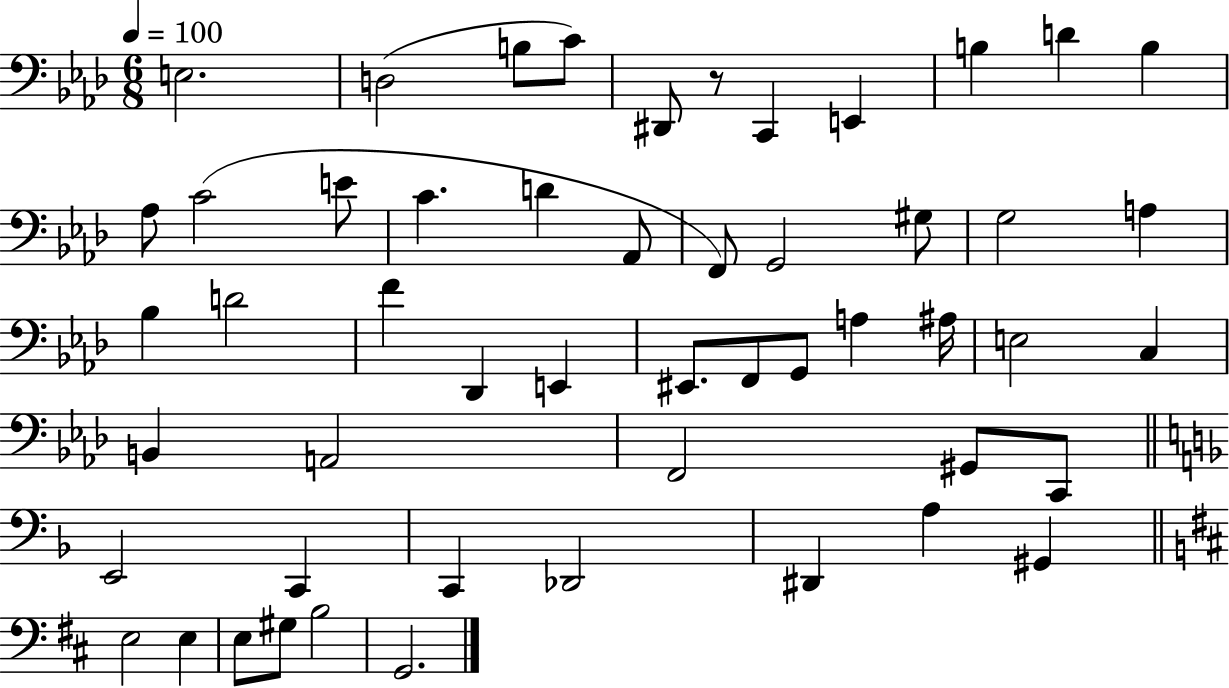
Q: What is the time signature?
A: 6/8